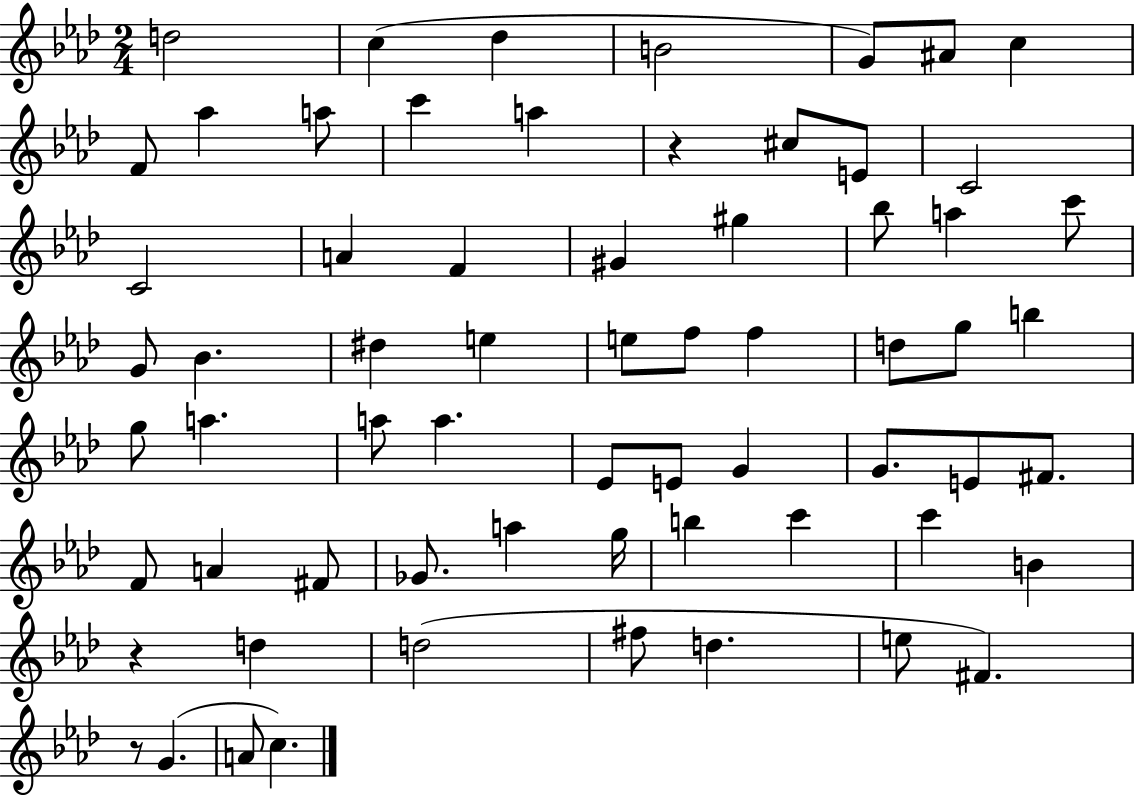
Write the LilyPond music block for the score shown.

{
  \clef treble
  \numericTimeSignature
  \time 2/4
  \key aes \major
  d''2 | c''4( des''4 | b'2 | g'8) ais'8 c''4 | \break f'8 aes''4 a''8 | c'''4 a''4 | r4 cis''8 e'8 | c'2 | \break c'2 | a'4 f'4 | gis'4 gis''4 | bes''8 a''4 c'''8 | \break g'8 bes'4. | dis''4 e''4 | e''8 f''8 f''4 | d''8 g''8 b''4 | \break g''8 a''4. | a''8 a''4. | ees'8 e'8 g'4 | g'8. e'8 fis'8. | \break f'8 a'4 fis'8 | ges'8. a''4 g''16 | b''4 c'''4 | c'''4 b'4 | \break r4 d''4 | d''2( | fis''8 d''4. | e''8 fis'4.) | \break r8 g'4.( | a'8 c''4.) | \bar "|."
}